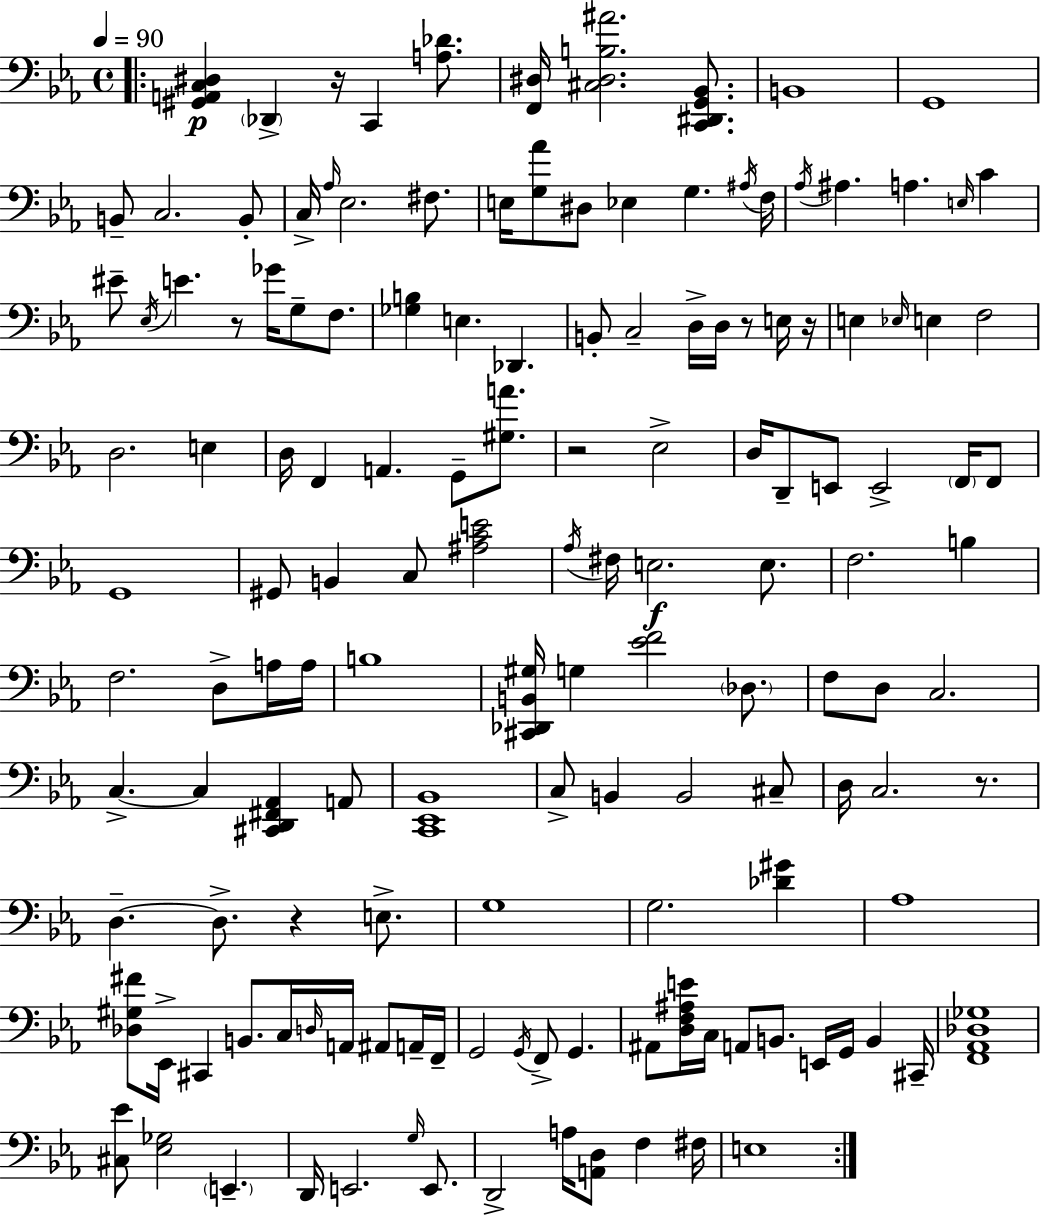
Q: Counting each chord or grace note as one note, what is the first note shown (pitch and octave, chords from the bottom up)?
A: [G#2,A2,C3,D#3]